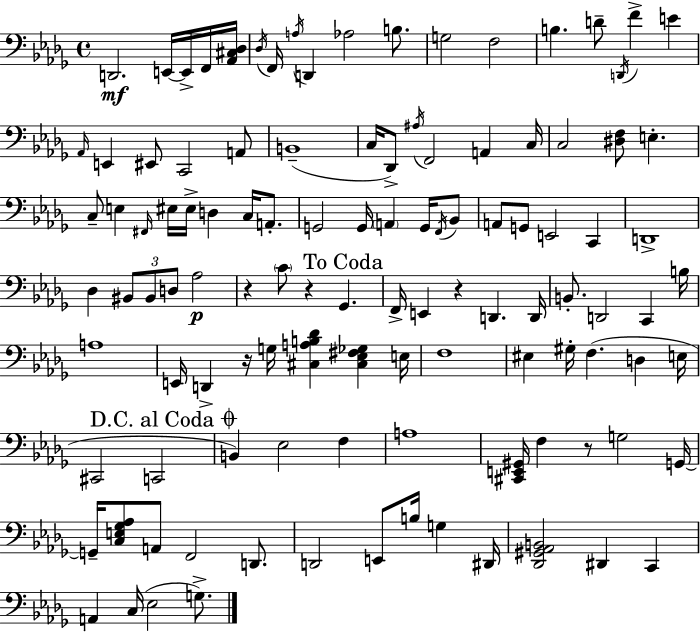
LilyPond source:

{
  \clef bass
  \time 4/4
  \defaultTimeSignature
  \key bes \minor
  d,2.\mf e,16~ e,16-> f,16 <aes, cis des>16 | \acciaccatura { des16 } f,16 \acciaccatura { a16 } d,4 aes2 b8. | g2 f2 | b4. d'8-- \acciaccatura { d,16 } f'4-> e'4 | \break \grace { aes,16 } e,4 eis,8 c,2 a,8 | b,1--( | c16 des,8->) \acciaccatura { ais16 } f,2 a,4 c16 | c2 <dis f>8 e4.-. | \break c8-- e4 \grace { fis,16 } eis16 eis16-> d4 c16 a,8.-. | g,2 g,16 \parenthesize a,4 g,16 \acciaccatura { f,16 } bes,8 | a,8 g,8 e,2 c,4 | d,1-> | \break des4 \tuplet 3/2 { bis,8 bis,8 d8 } aes2\p | r4 \parenthesize c'8 r4 ges,4. | \once \override Score.RehearsalMark.break-visibility = #begin-of-line-invisible \once \override Score.RehearsalMark.self-alignment-X = #RIGHT \mark "To Coda" f,16-> e,4 r4 d,4. d,16 | b,8.-. d,2 c,4 b16 | \break a1 | e,16 d,4-> r16 g16 <cis a b des'>4 <cis ees fis ges>4 e16 | f1 | eis4 gis16-. f4.( d4 e16 | \break cis,2 c,2 | \once \override Score.RehearsalMark.break-visibility = #begin-of-line-invisible \once \override Score.RehearsalMark.self-alignment-X = #RIGHT \mark "D.C. al Coda" <>^\markup { \musicglyph "scripts.coda" } b,4) ees2 f4 | a1 | <cis, e, gis,>16 f4 r8 g2 g,16~ | \break g,16-- <c e ges aes>8 a,8 f,2 d,8. | d,2 e,8 b16 g4 dis,16 | <des, gis, aes, b,>2 dis,4 c,4 | a,4 c16( ees2 g8.->) | \break \bar "|."
}